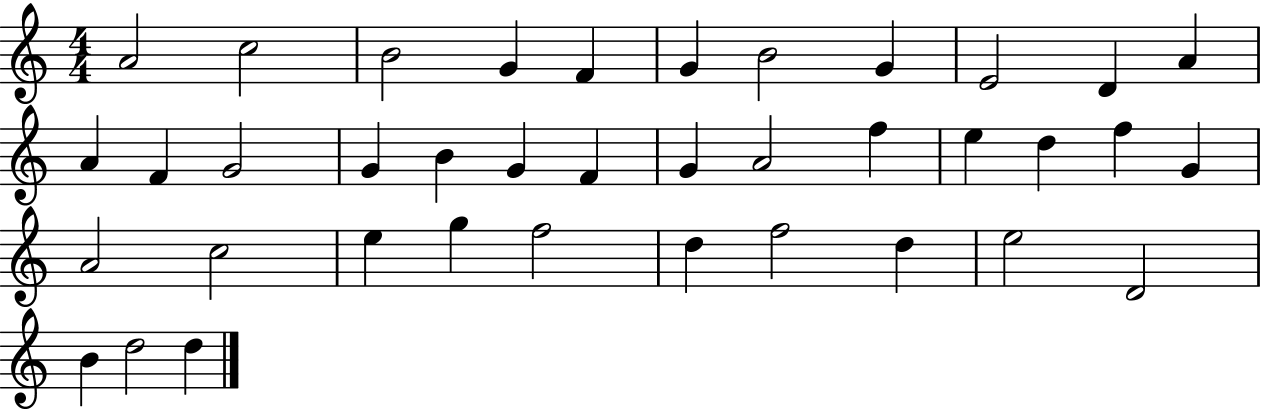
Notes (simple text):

A4/h C5/h B4/h G4/q F4/q G4/q B4/h G4/q E4/h D4/q A4/q A4/q F4/q G4/h G4/q B4/q G4/q F4/q G4/q A4/h F5/q E5/q D5/q F5/q G4/q A4/h C5/h E5/q G5/q F5/h D5/q F5/h D5/q E5/h D4/h B4/q D5/h D5/q